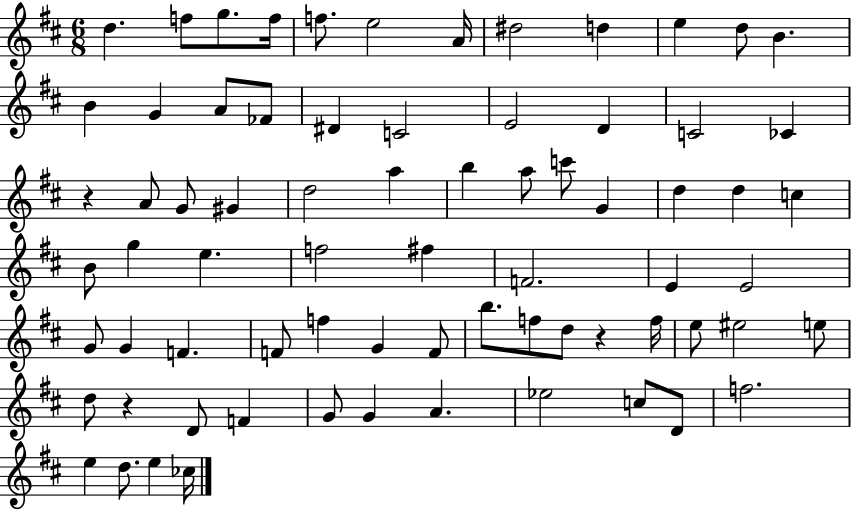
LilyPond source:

{
  \clef treble
  \numericTimeSignature
  \time 6/8
  \key d \major
  d''4. f''8 g''8. f''16 | f''8. e''2 a'16 | dis''2 d''4 | e''4 d''8 b'4. | \break b'4 g'4 a'8 fes'8 | dis'4 c'2 | e'2 d'4 | c'2 ces'4 | \break r4 a'8 g'8 gis'4 | d''2 a''4 | b''4 a''8 c'''8 g'4 | d''4 d''4 c''4 | \break b'8 g''4 e''4. | f''2 fis''4 | f'2. | e'4 e'2 | \break g'8 g'4 f'4. | f'8 f''4 g'4 f'8 | b''8. f''8 d''8 r4 f''16 | e''8 eis''2 e''8 | \break d''8 r4 d'8 f'4 | g'8 g'4 a'4. | ees''2 c''8 d'8 | f''2. | \break e''4 d''8. e''4 ces''16 | \bar "|."
}